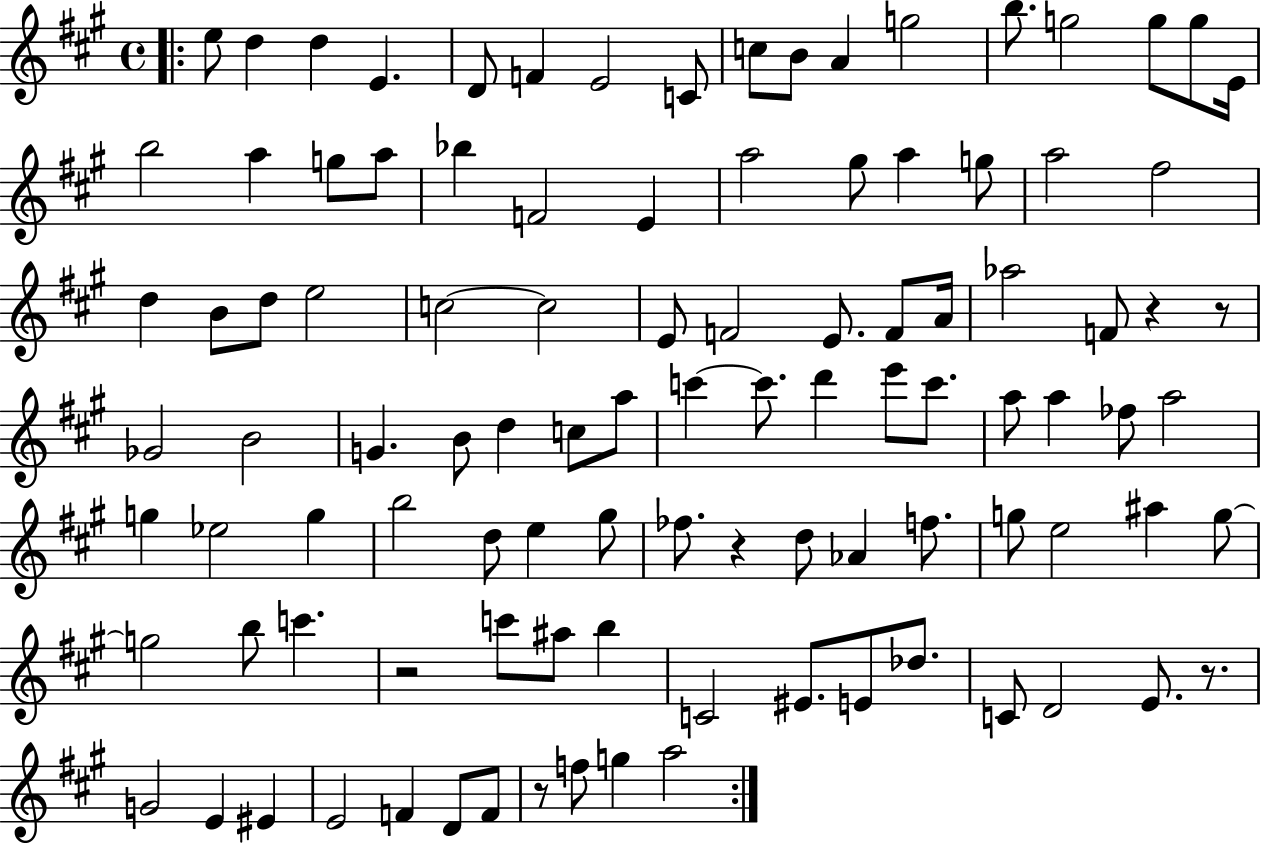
E5/e D5/q D5/q E4/q. D4/e F4/q E4/h C4/e C5/e B4/e A4/q G5/h B5/e. G5/h G5/e G5/e E4/s B5/h A5/q G5/e A5/e Bb5/q F4/h E4/q A5/h G#5/e A5/q G5/e A5/h F#5/h D5/q B4/e D5/e E5/h C5/h C5/h E4/e F4/h E4/e. F4/e A4/s Ab5/h F4/e R/q R/e Gb4/h B4/h G4/q. B4/e D5/q C5/e A5/e C6/q C6/e. D6/q E6/e C6/e. A5/e A5/q Fb5/e A5/h G5/q Eb5/h G5/q B5/h D5/e E5/q G#5/e Fb5/e. R/q D5/e Ab4/q F5/e. G5/e E5/h A#5/q G5/e G5/h B5/e C6/q. R/h C6/e A#5/e B5/q C4/h E#4/e. E4/e Db5/e. C4/e D4/h E4/e. R/e. G4/h E4/q E#4/q E4/h F4/q D4/e F4/e R/e F5/e G5/q A5/h